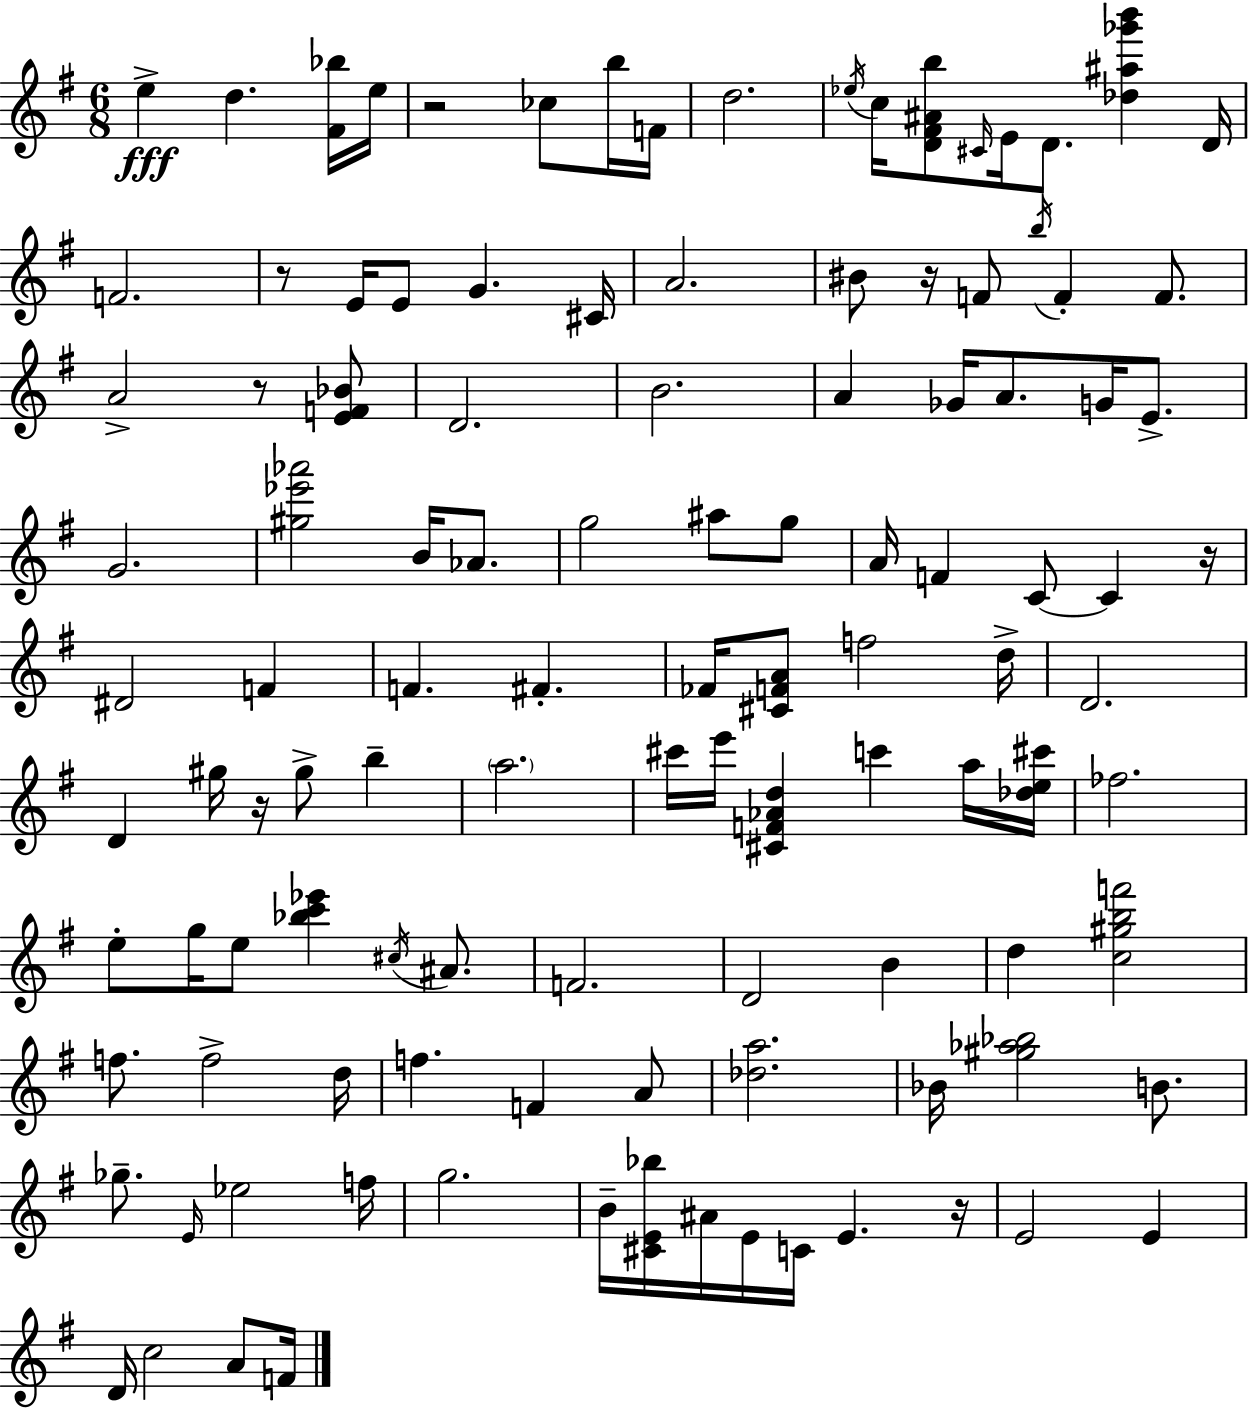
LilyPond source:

{
  \clef treble
  \numericTimeSignature
  \time 6/8
  \key g \major
  e''4->\fff d''4. <fis' bes''>16 e''16 | r2 ces''8 b''16 f'16 | d''2. | \acciaccatura { ees''16 } c''16 <d' fis' ais' b''>8 \grace { cis'16 } e'16 d'8. <des'' ais'' ges''' b'''>4 d'16 | \break f'2. | r8 e'16 e'8 g'4. cis'16 | a'2. | bis'8 r16 f'8 \acciaccatura { b''16 } f'4-. f'8. | \break a'2-> r8 <e' f' bes'>8 | d'2. | b'2. | a'4 ges'16 a'8. g'16 e'8.-> | \break g'2. | <gis'' ees''' aes'''>2 b'16 aes'8. | g''2 ais''8 g''8 | a'16 f'4 c'8~ c'4 r16 | \break dis'2 f'4 | f'4. fis'4.-. | fes'16 <cis' f' a'>8 f''2 d''16-> | d'2. | \break d'4 gis''16 r16 gis''8-> b''4-- | \parenthesize a''2. | cis'''16 e'''16 <cis' f' aes' d''>4 c'''4 a''16 <des'' e'' cis'''>16 | fes''2. | \break e''8-. g''16 e''8 <bes'' c''' ees'''>4 \acciaccatura { cis''16 } ais'8. | f'2. | d'2 b'4 | d''4 <c'' gis'' b'' f'''>2 | \break f''8. f''2-> d''16 | f''4. f'4 a'8 | <des'' a''>2. | bes'16 <gis'' aes'' bes''>2 b'8. | \break ges''8.-- \grace { e'16 } ees''2 f''16 | g''2. | b'16-- <cis' e' bes''>16 ais'16 e'16 c'16 e'4. r16 | e'2 e'4 | \break d'16 c''2 a'8 f'16 | \bar "|."
}